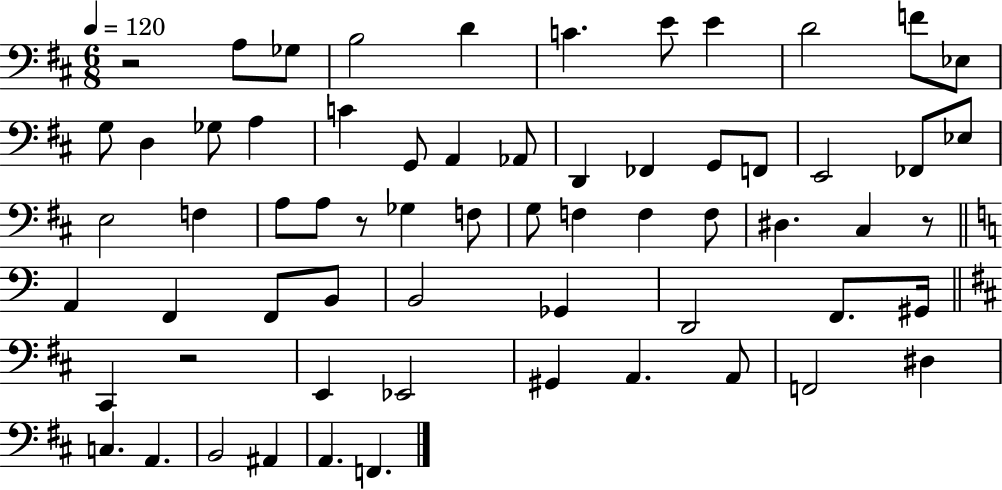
X:1
T:
M:6/8
L:1/8
Q:1/4=120
K:D clef=bass
z4 A, _G, | B,4 D2 | =C3 E E2 | D4 =F _E, |
G, D,2 _G, A,2 | =C2 G,, A,,2 _A,, | D,,2 _F,,2 G,, =F,, | E,,4 _F,, _E, |
E,4 =F,2 | A, A, z _G,2 =F, | G, =F,2 =F,2 =F, | ^D,3 C,2 z ||
K:C clef=bass
A,,2 F,,2 F,, B,, | B,,4 _G,,2 | D,,4 F,,3/2 ^G,,/2 ||
K:Bm clef=bass
C,,2 z4 | E,,2 _E,,4 | ^G,,2 A,,3 A,, | =F,,4 ^D,2 |
=C,3 A,,3 | B,,4 ^A,,2 | A,,3 =F,,3 |]